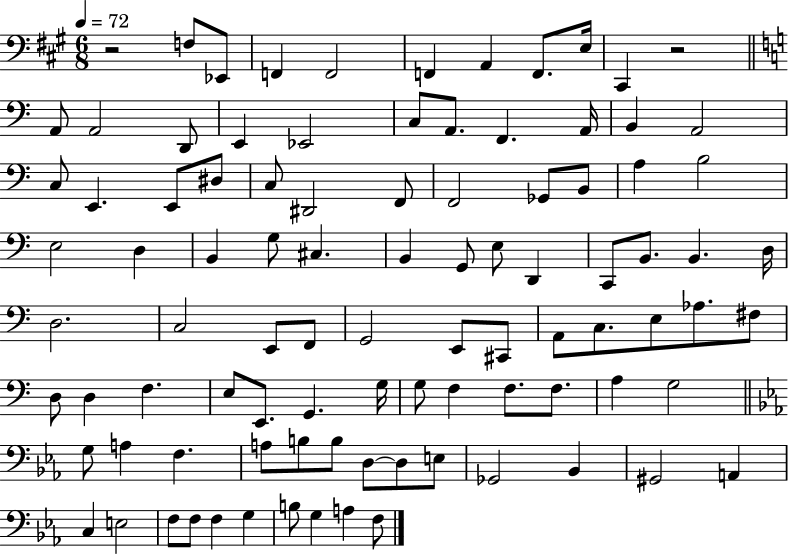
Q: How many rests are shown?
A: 2